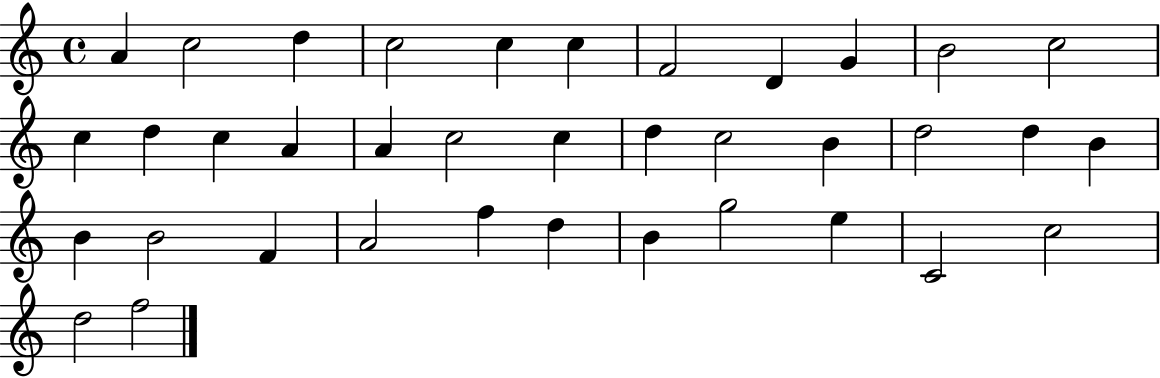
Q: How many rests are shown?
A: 0